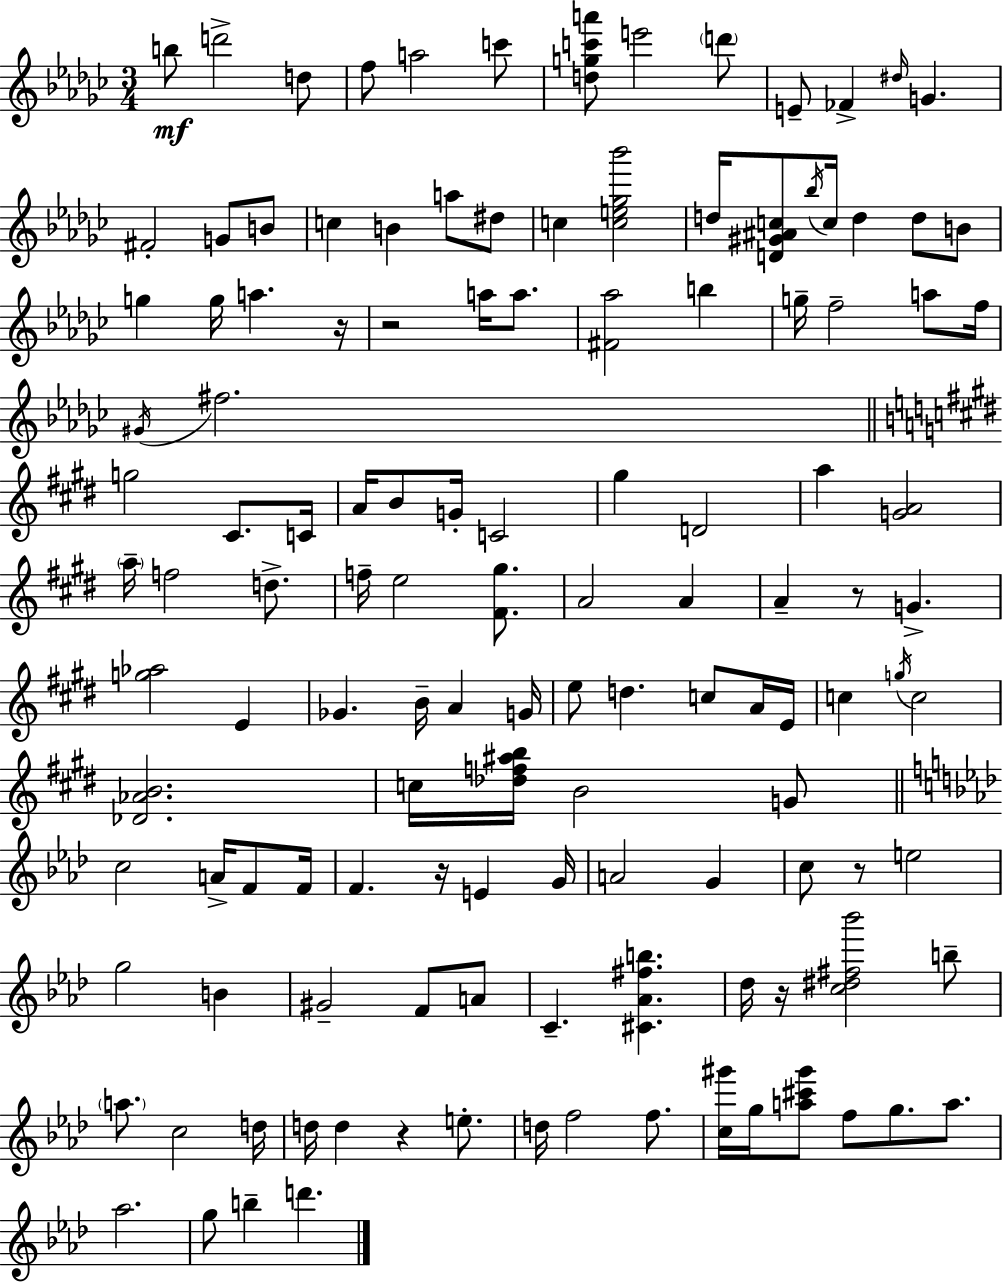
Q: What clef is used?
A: treble